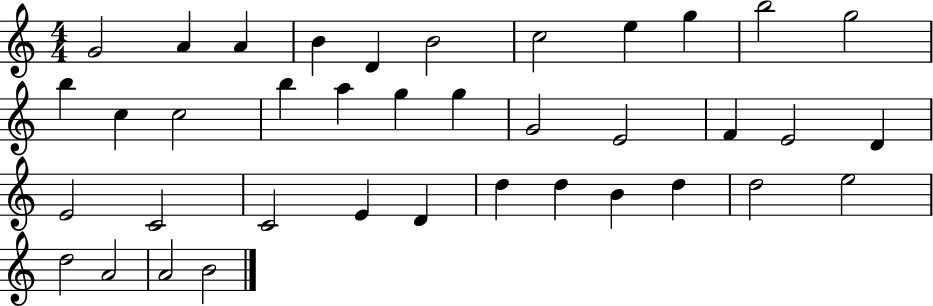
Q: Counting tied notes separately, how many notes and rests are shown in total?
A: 38